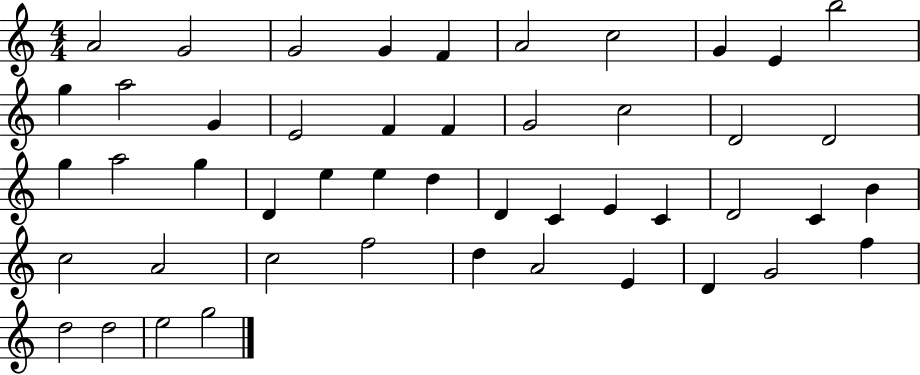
X:1
T:
M:4/4
L:1/8
K:C
A4 G4 | G4 G2 F2 | A4 c4 | G2 E2 b4 |
g2 a4 G2 | E4 F2 F2 | G4 c4 | D4 D4 |
g2 a4 g2 | D2 e2 e2 d2 | D2 C2 E2 C2 | D4 C2 B2 |
c4 A4 | c4 f4 | d2 A4 E2 | D2 G4 f2 |
d4 d4 | e4 g4 |]